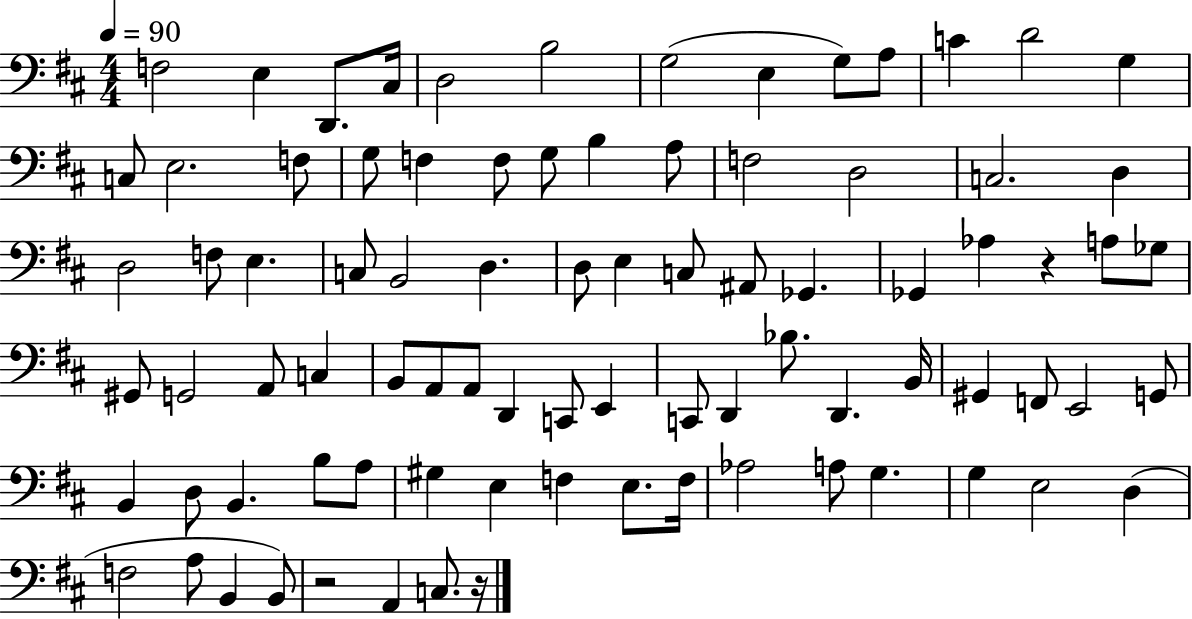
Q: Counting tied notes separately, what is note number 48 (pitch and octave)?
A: A2